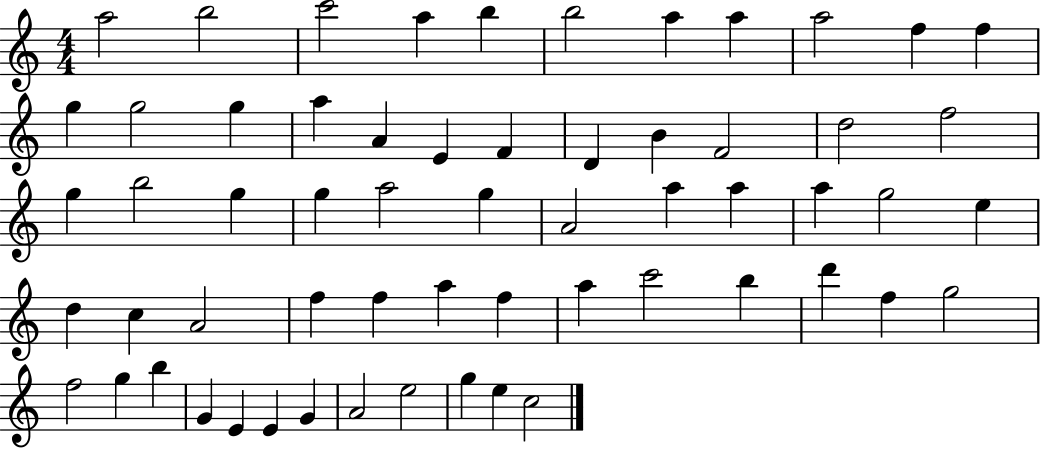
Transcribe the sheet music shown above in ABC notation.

X:1
T:
M:4/4
L:1/8
K:C
a4 b4 | c'4 a2 b2 | b4 a2 a2 | a4 f2 f2 |
g2 g4 g2 | a2 A2 E2 F2 | D2 B2 F4 | d4 f4 |
g2 b4 g2 | g2 a4 g2 | A4 a2 a2 | a2 g4 e2 |
d2 c2 A4 | f2 f2 a2 f2 | a2 c'4 b2 | d'2 f2 g4 |
f4 g2 b2 | G2 E2 E2 G2 | A4 e4 | g2 e2 c4 |]